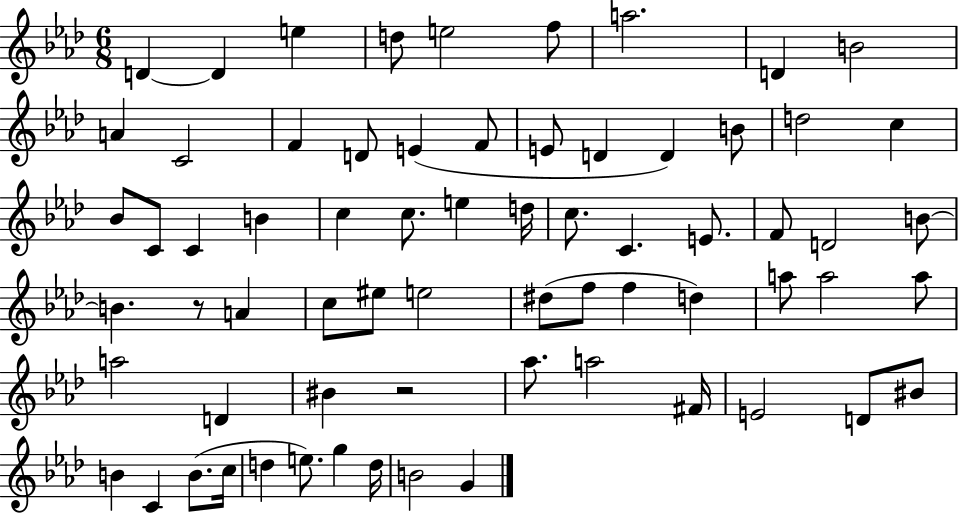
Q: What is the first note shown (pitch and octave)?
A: D4